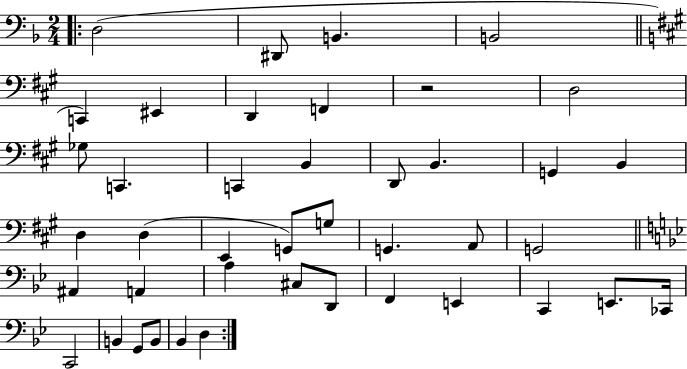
X:1
T:
M:2/4
L:1/8
K:F clef=bass
|: (D,4 | ^D,, =B,,3 | =B,,4 ||
K:A clef=bass
=C,,2) ^E,,2 | D,,2 =F,,2 | z4 | D,4 |
_G, =C,,3 | =C,,2 B,,2 | D,, B,,3 | =G,,2 B,,2 |
D,2 (D,2 | E,,2 =G,,) =G, | =G,,3 A,, | =G,,4 ||
K:Bb clef=bass
^A,,2 =A,,2 | A,2 ^C, D,, | F,,2 =E,,2 | C,,2 =E,,3/2 _C,,/2 |
C,,4 | =B,,2 G,, =B,, | B,,2 D,2 :|